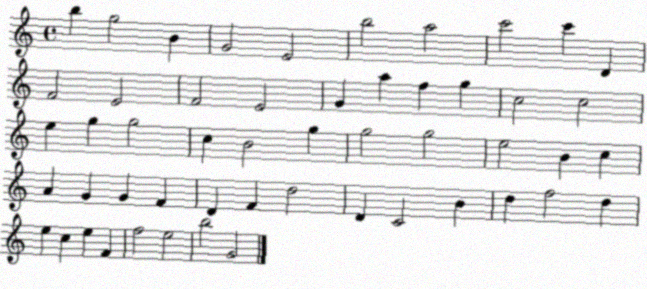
X:1
T:
M:C
L:1/8
K:C
b2 g4 B2 | G4 E4 | b4 a4 | c'4 c'2 D2 |
F4 E4 | F4 E4 | G2 a2 f2 g2 | c4 c4 |
e2 g2 g4 | c2 B4 g2 | g4 g4 | e4 B2 c2 |
A2 G2 G2 F2 | D2 F2 d4 | D2 C4 B2 | d2 f4 d2 |
e2 c2 e2 F2 | f4 e4 | b4 G4 |]